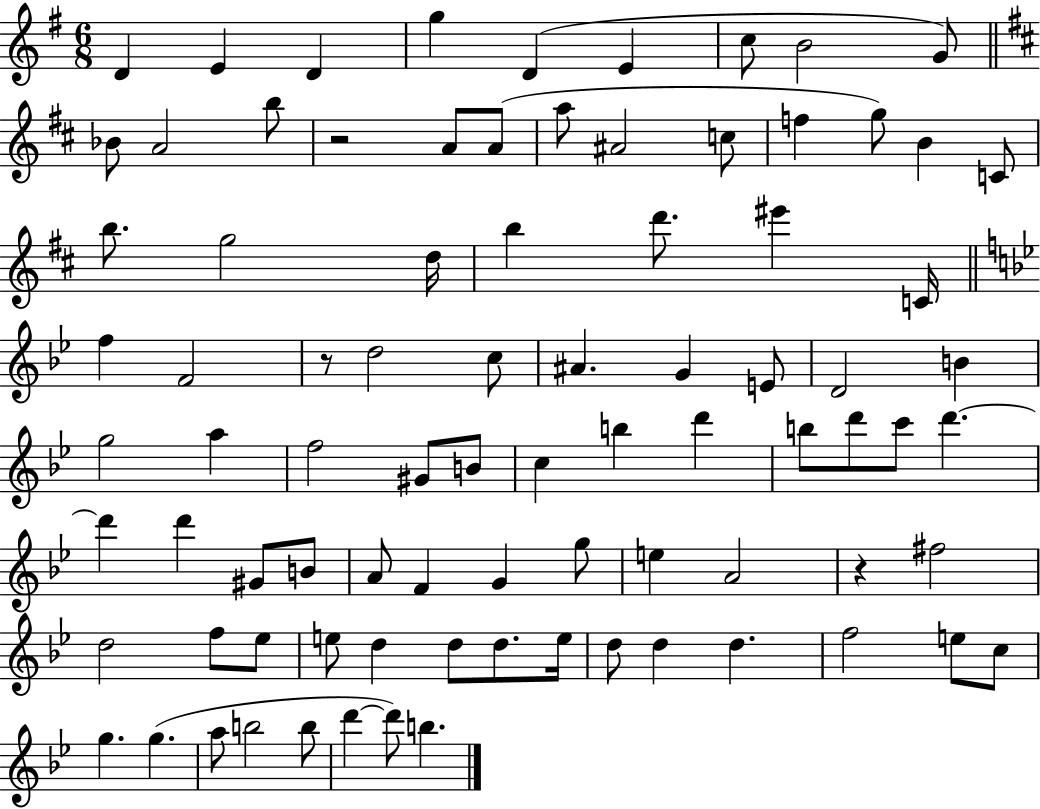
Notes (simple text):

D4/q E4/q D4/q G5/q D4/q E4/q C5/e B4/h G4/e Bb4/e A4/h B5/e R/h A4/e A4/e A5/e A#4/h C5/e F5/q G5/e B4/q C4/e B5/e. G5/h D5/s B5/q D6/e. E#6/q C4/s F5/q F4/h R/e D5/h C5/e A#4/q. G4/q E4/e D4/h B4/q G5/h A5/q F5/h G#4/e B4/e C5/q B5/q D6/q B5/e D6/e C6/e D6/q. D6/q D6/q G#4/e B4/e A4/e F4/q G4/q G5/e E5/q A4/h R/q F#5/h D5/h F5/e Eb5/e E5/e D5/q D5/e D5/e. E5/s D5/e D5/q D5/q. F5/h E5/e C5/e G5/q. G5/q. A5/e B5/h B5/e D6/q D6/e B5/q.